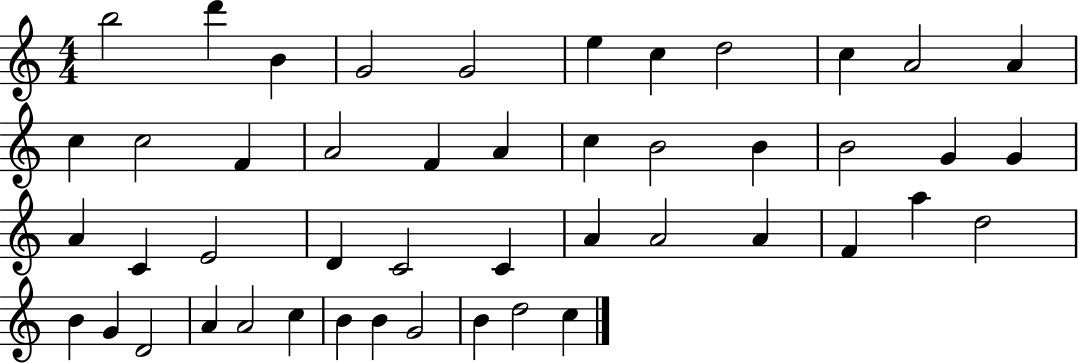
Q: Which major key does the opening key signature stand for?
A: C major